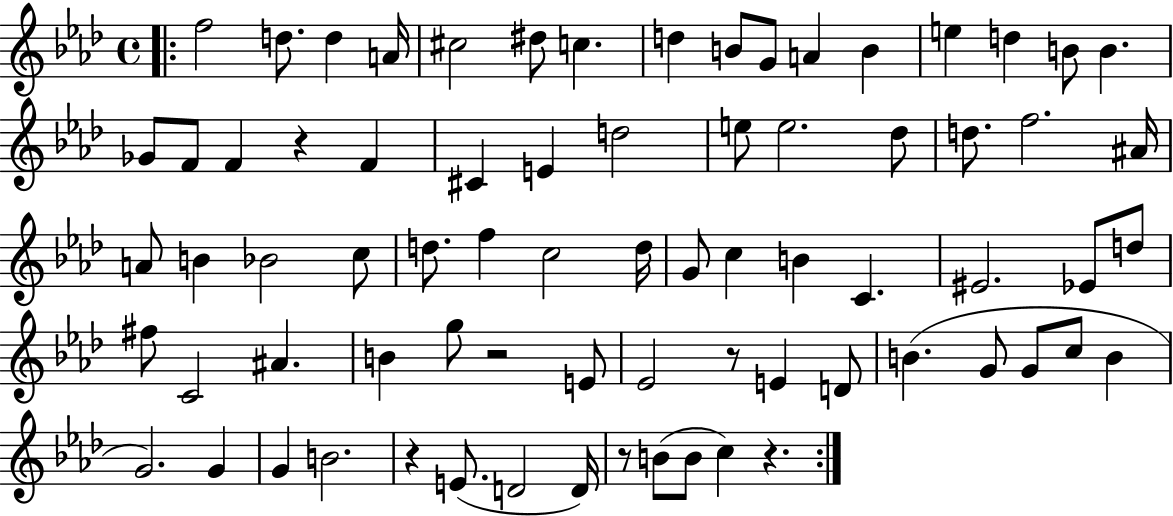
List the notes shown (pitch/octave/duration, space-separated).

F5/h D5/e. D5/q A4/s C#5/h D#5/e C5/q. D5/q B4/e G4/e A4/q B4/q E5/q D5/q B4/e B4/q. Gb4/e F4/e F4/q R/q F4/q C#4/q E4/q D5/h E5/e E5/h. Db5/e D5/e. F5/h. A#4/s A4/e B4/q Bb4/h C5/e D5/e. F5/q C5/h D5/s G4/e C5/q B4/q C4/q. E#4/h. Eb4/e D5/e F#5/e C4/h A#4/q. B4/q G5/e R/h E4/e Eb4/h R/e E4/q D4/e B4/q. G4/e G4/e C5/e B4/q G4/h. G4/q G4/q B4/h. R/q E4/e. D4/h D4/s R/e B4/e B4/e C5/q R/q.